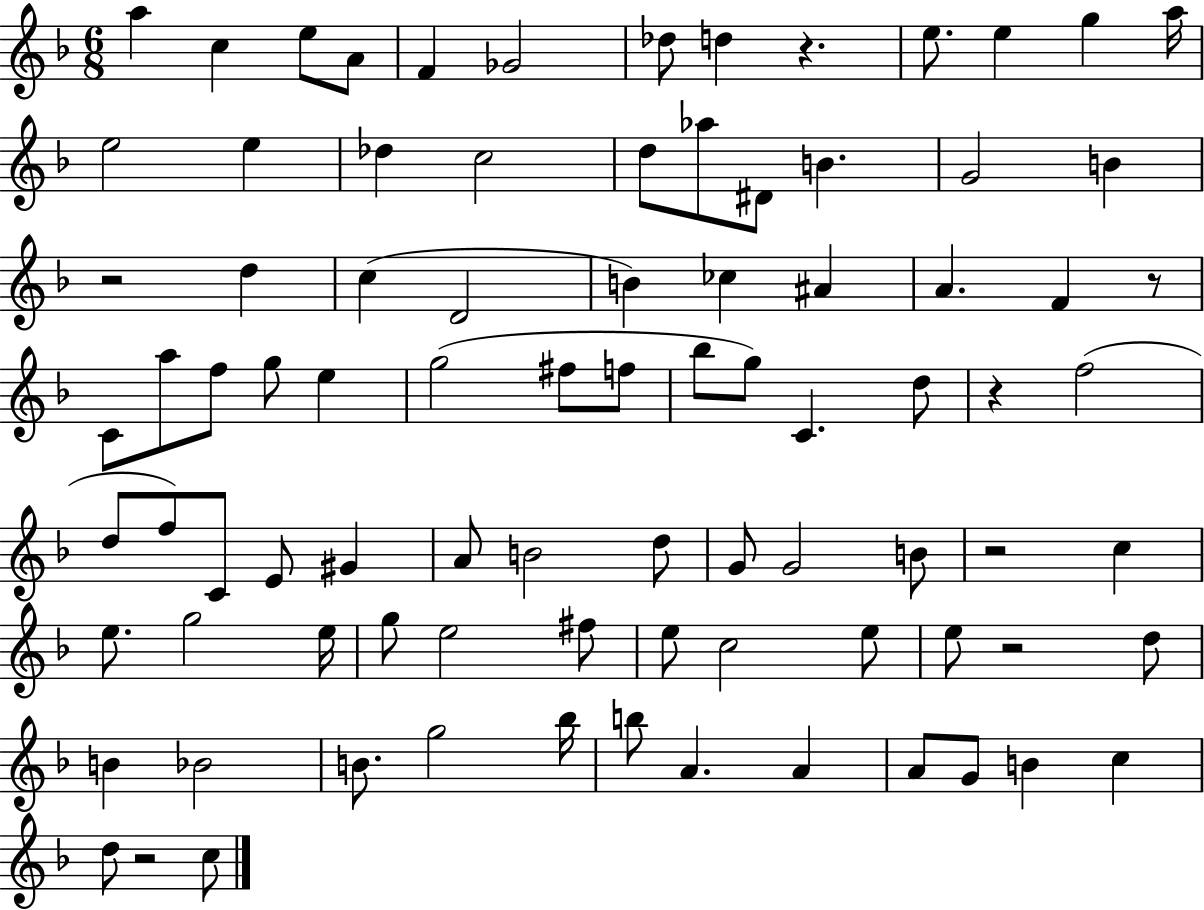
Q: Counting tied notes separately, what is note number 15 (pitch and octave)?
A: Db5